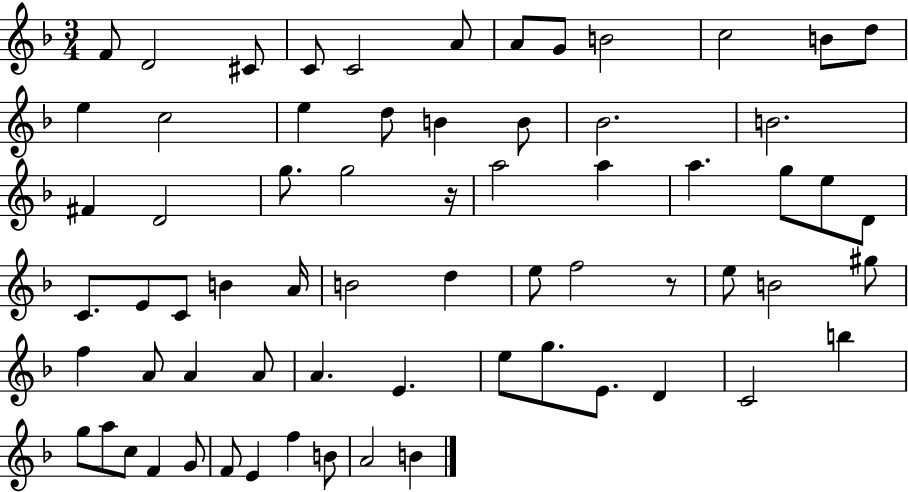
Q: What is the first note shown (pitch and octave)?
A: F4